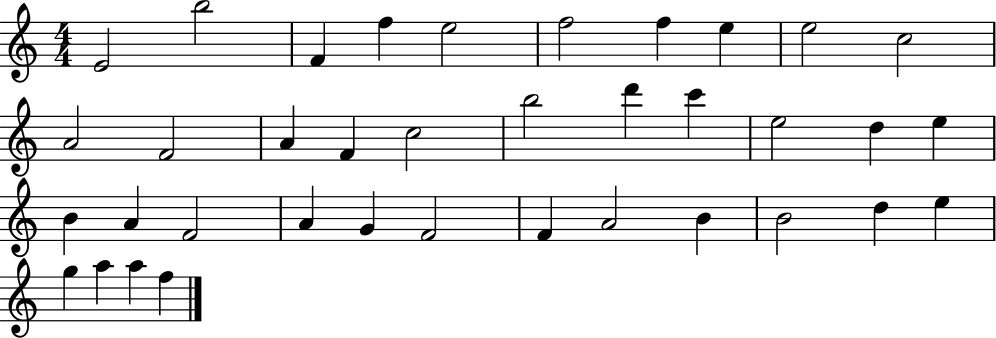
X:1
T:
M:4/4
L:1/8
K:C
E4 b4 | F2 f2 e4 | f4 f2 e2 | e4 c4 |
A4 F4 | A2 F2 c4 | b4 d'2 c'2 | e4 d2 e2 |
B2 A2 F4 | A2 G2 F4 | F2 A4 B2 | B4 d2 e2 |
g2 a2 a2 f2 |]